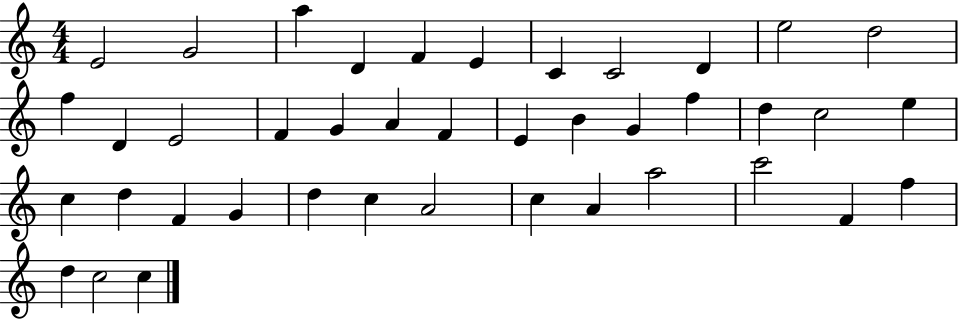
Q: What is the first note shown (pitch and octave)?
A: E4